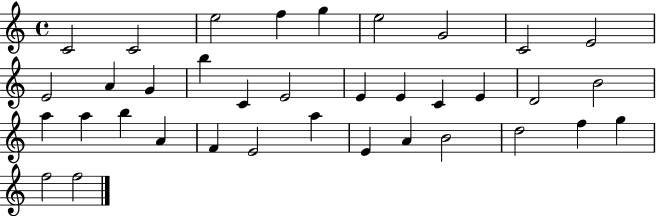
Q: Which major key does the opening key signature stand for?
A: C major